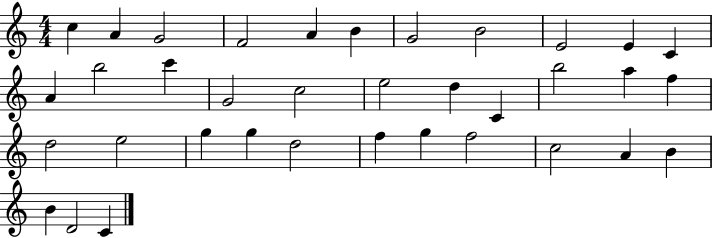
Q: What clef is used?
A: treble